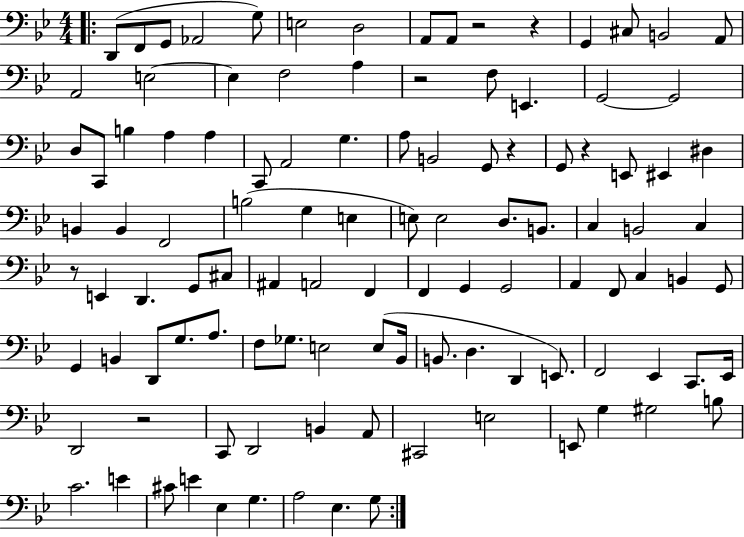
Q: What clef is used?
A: bass